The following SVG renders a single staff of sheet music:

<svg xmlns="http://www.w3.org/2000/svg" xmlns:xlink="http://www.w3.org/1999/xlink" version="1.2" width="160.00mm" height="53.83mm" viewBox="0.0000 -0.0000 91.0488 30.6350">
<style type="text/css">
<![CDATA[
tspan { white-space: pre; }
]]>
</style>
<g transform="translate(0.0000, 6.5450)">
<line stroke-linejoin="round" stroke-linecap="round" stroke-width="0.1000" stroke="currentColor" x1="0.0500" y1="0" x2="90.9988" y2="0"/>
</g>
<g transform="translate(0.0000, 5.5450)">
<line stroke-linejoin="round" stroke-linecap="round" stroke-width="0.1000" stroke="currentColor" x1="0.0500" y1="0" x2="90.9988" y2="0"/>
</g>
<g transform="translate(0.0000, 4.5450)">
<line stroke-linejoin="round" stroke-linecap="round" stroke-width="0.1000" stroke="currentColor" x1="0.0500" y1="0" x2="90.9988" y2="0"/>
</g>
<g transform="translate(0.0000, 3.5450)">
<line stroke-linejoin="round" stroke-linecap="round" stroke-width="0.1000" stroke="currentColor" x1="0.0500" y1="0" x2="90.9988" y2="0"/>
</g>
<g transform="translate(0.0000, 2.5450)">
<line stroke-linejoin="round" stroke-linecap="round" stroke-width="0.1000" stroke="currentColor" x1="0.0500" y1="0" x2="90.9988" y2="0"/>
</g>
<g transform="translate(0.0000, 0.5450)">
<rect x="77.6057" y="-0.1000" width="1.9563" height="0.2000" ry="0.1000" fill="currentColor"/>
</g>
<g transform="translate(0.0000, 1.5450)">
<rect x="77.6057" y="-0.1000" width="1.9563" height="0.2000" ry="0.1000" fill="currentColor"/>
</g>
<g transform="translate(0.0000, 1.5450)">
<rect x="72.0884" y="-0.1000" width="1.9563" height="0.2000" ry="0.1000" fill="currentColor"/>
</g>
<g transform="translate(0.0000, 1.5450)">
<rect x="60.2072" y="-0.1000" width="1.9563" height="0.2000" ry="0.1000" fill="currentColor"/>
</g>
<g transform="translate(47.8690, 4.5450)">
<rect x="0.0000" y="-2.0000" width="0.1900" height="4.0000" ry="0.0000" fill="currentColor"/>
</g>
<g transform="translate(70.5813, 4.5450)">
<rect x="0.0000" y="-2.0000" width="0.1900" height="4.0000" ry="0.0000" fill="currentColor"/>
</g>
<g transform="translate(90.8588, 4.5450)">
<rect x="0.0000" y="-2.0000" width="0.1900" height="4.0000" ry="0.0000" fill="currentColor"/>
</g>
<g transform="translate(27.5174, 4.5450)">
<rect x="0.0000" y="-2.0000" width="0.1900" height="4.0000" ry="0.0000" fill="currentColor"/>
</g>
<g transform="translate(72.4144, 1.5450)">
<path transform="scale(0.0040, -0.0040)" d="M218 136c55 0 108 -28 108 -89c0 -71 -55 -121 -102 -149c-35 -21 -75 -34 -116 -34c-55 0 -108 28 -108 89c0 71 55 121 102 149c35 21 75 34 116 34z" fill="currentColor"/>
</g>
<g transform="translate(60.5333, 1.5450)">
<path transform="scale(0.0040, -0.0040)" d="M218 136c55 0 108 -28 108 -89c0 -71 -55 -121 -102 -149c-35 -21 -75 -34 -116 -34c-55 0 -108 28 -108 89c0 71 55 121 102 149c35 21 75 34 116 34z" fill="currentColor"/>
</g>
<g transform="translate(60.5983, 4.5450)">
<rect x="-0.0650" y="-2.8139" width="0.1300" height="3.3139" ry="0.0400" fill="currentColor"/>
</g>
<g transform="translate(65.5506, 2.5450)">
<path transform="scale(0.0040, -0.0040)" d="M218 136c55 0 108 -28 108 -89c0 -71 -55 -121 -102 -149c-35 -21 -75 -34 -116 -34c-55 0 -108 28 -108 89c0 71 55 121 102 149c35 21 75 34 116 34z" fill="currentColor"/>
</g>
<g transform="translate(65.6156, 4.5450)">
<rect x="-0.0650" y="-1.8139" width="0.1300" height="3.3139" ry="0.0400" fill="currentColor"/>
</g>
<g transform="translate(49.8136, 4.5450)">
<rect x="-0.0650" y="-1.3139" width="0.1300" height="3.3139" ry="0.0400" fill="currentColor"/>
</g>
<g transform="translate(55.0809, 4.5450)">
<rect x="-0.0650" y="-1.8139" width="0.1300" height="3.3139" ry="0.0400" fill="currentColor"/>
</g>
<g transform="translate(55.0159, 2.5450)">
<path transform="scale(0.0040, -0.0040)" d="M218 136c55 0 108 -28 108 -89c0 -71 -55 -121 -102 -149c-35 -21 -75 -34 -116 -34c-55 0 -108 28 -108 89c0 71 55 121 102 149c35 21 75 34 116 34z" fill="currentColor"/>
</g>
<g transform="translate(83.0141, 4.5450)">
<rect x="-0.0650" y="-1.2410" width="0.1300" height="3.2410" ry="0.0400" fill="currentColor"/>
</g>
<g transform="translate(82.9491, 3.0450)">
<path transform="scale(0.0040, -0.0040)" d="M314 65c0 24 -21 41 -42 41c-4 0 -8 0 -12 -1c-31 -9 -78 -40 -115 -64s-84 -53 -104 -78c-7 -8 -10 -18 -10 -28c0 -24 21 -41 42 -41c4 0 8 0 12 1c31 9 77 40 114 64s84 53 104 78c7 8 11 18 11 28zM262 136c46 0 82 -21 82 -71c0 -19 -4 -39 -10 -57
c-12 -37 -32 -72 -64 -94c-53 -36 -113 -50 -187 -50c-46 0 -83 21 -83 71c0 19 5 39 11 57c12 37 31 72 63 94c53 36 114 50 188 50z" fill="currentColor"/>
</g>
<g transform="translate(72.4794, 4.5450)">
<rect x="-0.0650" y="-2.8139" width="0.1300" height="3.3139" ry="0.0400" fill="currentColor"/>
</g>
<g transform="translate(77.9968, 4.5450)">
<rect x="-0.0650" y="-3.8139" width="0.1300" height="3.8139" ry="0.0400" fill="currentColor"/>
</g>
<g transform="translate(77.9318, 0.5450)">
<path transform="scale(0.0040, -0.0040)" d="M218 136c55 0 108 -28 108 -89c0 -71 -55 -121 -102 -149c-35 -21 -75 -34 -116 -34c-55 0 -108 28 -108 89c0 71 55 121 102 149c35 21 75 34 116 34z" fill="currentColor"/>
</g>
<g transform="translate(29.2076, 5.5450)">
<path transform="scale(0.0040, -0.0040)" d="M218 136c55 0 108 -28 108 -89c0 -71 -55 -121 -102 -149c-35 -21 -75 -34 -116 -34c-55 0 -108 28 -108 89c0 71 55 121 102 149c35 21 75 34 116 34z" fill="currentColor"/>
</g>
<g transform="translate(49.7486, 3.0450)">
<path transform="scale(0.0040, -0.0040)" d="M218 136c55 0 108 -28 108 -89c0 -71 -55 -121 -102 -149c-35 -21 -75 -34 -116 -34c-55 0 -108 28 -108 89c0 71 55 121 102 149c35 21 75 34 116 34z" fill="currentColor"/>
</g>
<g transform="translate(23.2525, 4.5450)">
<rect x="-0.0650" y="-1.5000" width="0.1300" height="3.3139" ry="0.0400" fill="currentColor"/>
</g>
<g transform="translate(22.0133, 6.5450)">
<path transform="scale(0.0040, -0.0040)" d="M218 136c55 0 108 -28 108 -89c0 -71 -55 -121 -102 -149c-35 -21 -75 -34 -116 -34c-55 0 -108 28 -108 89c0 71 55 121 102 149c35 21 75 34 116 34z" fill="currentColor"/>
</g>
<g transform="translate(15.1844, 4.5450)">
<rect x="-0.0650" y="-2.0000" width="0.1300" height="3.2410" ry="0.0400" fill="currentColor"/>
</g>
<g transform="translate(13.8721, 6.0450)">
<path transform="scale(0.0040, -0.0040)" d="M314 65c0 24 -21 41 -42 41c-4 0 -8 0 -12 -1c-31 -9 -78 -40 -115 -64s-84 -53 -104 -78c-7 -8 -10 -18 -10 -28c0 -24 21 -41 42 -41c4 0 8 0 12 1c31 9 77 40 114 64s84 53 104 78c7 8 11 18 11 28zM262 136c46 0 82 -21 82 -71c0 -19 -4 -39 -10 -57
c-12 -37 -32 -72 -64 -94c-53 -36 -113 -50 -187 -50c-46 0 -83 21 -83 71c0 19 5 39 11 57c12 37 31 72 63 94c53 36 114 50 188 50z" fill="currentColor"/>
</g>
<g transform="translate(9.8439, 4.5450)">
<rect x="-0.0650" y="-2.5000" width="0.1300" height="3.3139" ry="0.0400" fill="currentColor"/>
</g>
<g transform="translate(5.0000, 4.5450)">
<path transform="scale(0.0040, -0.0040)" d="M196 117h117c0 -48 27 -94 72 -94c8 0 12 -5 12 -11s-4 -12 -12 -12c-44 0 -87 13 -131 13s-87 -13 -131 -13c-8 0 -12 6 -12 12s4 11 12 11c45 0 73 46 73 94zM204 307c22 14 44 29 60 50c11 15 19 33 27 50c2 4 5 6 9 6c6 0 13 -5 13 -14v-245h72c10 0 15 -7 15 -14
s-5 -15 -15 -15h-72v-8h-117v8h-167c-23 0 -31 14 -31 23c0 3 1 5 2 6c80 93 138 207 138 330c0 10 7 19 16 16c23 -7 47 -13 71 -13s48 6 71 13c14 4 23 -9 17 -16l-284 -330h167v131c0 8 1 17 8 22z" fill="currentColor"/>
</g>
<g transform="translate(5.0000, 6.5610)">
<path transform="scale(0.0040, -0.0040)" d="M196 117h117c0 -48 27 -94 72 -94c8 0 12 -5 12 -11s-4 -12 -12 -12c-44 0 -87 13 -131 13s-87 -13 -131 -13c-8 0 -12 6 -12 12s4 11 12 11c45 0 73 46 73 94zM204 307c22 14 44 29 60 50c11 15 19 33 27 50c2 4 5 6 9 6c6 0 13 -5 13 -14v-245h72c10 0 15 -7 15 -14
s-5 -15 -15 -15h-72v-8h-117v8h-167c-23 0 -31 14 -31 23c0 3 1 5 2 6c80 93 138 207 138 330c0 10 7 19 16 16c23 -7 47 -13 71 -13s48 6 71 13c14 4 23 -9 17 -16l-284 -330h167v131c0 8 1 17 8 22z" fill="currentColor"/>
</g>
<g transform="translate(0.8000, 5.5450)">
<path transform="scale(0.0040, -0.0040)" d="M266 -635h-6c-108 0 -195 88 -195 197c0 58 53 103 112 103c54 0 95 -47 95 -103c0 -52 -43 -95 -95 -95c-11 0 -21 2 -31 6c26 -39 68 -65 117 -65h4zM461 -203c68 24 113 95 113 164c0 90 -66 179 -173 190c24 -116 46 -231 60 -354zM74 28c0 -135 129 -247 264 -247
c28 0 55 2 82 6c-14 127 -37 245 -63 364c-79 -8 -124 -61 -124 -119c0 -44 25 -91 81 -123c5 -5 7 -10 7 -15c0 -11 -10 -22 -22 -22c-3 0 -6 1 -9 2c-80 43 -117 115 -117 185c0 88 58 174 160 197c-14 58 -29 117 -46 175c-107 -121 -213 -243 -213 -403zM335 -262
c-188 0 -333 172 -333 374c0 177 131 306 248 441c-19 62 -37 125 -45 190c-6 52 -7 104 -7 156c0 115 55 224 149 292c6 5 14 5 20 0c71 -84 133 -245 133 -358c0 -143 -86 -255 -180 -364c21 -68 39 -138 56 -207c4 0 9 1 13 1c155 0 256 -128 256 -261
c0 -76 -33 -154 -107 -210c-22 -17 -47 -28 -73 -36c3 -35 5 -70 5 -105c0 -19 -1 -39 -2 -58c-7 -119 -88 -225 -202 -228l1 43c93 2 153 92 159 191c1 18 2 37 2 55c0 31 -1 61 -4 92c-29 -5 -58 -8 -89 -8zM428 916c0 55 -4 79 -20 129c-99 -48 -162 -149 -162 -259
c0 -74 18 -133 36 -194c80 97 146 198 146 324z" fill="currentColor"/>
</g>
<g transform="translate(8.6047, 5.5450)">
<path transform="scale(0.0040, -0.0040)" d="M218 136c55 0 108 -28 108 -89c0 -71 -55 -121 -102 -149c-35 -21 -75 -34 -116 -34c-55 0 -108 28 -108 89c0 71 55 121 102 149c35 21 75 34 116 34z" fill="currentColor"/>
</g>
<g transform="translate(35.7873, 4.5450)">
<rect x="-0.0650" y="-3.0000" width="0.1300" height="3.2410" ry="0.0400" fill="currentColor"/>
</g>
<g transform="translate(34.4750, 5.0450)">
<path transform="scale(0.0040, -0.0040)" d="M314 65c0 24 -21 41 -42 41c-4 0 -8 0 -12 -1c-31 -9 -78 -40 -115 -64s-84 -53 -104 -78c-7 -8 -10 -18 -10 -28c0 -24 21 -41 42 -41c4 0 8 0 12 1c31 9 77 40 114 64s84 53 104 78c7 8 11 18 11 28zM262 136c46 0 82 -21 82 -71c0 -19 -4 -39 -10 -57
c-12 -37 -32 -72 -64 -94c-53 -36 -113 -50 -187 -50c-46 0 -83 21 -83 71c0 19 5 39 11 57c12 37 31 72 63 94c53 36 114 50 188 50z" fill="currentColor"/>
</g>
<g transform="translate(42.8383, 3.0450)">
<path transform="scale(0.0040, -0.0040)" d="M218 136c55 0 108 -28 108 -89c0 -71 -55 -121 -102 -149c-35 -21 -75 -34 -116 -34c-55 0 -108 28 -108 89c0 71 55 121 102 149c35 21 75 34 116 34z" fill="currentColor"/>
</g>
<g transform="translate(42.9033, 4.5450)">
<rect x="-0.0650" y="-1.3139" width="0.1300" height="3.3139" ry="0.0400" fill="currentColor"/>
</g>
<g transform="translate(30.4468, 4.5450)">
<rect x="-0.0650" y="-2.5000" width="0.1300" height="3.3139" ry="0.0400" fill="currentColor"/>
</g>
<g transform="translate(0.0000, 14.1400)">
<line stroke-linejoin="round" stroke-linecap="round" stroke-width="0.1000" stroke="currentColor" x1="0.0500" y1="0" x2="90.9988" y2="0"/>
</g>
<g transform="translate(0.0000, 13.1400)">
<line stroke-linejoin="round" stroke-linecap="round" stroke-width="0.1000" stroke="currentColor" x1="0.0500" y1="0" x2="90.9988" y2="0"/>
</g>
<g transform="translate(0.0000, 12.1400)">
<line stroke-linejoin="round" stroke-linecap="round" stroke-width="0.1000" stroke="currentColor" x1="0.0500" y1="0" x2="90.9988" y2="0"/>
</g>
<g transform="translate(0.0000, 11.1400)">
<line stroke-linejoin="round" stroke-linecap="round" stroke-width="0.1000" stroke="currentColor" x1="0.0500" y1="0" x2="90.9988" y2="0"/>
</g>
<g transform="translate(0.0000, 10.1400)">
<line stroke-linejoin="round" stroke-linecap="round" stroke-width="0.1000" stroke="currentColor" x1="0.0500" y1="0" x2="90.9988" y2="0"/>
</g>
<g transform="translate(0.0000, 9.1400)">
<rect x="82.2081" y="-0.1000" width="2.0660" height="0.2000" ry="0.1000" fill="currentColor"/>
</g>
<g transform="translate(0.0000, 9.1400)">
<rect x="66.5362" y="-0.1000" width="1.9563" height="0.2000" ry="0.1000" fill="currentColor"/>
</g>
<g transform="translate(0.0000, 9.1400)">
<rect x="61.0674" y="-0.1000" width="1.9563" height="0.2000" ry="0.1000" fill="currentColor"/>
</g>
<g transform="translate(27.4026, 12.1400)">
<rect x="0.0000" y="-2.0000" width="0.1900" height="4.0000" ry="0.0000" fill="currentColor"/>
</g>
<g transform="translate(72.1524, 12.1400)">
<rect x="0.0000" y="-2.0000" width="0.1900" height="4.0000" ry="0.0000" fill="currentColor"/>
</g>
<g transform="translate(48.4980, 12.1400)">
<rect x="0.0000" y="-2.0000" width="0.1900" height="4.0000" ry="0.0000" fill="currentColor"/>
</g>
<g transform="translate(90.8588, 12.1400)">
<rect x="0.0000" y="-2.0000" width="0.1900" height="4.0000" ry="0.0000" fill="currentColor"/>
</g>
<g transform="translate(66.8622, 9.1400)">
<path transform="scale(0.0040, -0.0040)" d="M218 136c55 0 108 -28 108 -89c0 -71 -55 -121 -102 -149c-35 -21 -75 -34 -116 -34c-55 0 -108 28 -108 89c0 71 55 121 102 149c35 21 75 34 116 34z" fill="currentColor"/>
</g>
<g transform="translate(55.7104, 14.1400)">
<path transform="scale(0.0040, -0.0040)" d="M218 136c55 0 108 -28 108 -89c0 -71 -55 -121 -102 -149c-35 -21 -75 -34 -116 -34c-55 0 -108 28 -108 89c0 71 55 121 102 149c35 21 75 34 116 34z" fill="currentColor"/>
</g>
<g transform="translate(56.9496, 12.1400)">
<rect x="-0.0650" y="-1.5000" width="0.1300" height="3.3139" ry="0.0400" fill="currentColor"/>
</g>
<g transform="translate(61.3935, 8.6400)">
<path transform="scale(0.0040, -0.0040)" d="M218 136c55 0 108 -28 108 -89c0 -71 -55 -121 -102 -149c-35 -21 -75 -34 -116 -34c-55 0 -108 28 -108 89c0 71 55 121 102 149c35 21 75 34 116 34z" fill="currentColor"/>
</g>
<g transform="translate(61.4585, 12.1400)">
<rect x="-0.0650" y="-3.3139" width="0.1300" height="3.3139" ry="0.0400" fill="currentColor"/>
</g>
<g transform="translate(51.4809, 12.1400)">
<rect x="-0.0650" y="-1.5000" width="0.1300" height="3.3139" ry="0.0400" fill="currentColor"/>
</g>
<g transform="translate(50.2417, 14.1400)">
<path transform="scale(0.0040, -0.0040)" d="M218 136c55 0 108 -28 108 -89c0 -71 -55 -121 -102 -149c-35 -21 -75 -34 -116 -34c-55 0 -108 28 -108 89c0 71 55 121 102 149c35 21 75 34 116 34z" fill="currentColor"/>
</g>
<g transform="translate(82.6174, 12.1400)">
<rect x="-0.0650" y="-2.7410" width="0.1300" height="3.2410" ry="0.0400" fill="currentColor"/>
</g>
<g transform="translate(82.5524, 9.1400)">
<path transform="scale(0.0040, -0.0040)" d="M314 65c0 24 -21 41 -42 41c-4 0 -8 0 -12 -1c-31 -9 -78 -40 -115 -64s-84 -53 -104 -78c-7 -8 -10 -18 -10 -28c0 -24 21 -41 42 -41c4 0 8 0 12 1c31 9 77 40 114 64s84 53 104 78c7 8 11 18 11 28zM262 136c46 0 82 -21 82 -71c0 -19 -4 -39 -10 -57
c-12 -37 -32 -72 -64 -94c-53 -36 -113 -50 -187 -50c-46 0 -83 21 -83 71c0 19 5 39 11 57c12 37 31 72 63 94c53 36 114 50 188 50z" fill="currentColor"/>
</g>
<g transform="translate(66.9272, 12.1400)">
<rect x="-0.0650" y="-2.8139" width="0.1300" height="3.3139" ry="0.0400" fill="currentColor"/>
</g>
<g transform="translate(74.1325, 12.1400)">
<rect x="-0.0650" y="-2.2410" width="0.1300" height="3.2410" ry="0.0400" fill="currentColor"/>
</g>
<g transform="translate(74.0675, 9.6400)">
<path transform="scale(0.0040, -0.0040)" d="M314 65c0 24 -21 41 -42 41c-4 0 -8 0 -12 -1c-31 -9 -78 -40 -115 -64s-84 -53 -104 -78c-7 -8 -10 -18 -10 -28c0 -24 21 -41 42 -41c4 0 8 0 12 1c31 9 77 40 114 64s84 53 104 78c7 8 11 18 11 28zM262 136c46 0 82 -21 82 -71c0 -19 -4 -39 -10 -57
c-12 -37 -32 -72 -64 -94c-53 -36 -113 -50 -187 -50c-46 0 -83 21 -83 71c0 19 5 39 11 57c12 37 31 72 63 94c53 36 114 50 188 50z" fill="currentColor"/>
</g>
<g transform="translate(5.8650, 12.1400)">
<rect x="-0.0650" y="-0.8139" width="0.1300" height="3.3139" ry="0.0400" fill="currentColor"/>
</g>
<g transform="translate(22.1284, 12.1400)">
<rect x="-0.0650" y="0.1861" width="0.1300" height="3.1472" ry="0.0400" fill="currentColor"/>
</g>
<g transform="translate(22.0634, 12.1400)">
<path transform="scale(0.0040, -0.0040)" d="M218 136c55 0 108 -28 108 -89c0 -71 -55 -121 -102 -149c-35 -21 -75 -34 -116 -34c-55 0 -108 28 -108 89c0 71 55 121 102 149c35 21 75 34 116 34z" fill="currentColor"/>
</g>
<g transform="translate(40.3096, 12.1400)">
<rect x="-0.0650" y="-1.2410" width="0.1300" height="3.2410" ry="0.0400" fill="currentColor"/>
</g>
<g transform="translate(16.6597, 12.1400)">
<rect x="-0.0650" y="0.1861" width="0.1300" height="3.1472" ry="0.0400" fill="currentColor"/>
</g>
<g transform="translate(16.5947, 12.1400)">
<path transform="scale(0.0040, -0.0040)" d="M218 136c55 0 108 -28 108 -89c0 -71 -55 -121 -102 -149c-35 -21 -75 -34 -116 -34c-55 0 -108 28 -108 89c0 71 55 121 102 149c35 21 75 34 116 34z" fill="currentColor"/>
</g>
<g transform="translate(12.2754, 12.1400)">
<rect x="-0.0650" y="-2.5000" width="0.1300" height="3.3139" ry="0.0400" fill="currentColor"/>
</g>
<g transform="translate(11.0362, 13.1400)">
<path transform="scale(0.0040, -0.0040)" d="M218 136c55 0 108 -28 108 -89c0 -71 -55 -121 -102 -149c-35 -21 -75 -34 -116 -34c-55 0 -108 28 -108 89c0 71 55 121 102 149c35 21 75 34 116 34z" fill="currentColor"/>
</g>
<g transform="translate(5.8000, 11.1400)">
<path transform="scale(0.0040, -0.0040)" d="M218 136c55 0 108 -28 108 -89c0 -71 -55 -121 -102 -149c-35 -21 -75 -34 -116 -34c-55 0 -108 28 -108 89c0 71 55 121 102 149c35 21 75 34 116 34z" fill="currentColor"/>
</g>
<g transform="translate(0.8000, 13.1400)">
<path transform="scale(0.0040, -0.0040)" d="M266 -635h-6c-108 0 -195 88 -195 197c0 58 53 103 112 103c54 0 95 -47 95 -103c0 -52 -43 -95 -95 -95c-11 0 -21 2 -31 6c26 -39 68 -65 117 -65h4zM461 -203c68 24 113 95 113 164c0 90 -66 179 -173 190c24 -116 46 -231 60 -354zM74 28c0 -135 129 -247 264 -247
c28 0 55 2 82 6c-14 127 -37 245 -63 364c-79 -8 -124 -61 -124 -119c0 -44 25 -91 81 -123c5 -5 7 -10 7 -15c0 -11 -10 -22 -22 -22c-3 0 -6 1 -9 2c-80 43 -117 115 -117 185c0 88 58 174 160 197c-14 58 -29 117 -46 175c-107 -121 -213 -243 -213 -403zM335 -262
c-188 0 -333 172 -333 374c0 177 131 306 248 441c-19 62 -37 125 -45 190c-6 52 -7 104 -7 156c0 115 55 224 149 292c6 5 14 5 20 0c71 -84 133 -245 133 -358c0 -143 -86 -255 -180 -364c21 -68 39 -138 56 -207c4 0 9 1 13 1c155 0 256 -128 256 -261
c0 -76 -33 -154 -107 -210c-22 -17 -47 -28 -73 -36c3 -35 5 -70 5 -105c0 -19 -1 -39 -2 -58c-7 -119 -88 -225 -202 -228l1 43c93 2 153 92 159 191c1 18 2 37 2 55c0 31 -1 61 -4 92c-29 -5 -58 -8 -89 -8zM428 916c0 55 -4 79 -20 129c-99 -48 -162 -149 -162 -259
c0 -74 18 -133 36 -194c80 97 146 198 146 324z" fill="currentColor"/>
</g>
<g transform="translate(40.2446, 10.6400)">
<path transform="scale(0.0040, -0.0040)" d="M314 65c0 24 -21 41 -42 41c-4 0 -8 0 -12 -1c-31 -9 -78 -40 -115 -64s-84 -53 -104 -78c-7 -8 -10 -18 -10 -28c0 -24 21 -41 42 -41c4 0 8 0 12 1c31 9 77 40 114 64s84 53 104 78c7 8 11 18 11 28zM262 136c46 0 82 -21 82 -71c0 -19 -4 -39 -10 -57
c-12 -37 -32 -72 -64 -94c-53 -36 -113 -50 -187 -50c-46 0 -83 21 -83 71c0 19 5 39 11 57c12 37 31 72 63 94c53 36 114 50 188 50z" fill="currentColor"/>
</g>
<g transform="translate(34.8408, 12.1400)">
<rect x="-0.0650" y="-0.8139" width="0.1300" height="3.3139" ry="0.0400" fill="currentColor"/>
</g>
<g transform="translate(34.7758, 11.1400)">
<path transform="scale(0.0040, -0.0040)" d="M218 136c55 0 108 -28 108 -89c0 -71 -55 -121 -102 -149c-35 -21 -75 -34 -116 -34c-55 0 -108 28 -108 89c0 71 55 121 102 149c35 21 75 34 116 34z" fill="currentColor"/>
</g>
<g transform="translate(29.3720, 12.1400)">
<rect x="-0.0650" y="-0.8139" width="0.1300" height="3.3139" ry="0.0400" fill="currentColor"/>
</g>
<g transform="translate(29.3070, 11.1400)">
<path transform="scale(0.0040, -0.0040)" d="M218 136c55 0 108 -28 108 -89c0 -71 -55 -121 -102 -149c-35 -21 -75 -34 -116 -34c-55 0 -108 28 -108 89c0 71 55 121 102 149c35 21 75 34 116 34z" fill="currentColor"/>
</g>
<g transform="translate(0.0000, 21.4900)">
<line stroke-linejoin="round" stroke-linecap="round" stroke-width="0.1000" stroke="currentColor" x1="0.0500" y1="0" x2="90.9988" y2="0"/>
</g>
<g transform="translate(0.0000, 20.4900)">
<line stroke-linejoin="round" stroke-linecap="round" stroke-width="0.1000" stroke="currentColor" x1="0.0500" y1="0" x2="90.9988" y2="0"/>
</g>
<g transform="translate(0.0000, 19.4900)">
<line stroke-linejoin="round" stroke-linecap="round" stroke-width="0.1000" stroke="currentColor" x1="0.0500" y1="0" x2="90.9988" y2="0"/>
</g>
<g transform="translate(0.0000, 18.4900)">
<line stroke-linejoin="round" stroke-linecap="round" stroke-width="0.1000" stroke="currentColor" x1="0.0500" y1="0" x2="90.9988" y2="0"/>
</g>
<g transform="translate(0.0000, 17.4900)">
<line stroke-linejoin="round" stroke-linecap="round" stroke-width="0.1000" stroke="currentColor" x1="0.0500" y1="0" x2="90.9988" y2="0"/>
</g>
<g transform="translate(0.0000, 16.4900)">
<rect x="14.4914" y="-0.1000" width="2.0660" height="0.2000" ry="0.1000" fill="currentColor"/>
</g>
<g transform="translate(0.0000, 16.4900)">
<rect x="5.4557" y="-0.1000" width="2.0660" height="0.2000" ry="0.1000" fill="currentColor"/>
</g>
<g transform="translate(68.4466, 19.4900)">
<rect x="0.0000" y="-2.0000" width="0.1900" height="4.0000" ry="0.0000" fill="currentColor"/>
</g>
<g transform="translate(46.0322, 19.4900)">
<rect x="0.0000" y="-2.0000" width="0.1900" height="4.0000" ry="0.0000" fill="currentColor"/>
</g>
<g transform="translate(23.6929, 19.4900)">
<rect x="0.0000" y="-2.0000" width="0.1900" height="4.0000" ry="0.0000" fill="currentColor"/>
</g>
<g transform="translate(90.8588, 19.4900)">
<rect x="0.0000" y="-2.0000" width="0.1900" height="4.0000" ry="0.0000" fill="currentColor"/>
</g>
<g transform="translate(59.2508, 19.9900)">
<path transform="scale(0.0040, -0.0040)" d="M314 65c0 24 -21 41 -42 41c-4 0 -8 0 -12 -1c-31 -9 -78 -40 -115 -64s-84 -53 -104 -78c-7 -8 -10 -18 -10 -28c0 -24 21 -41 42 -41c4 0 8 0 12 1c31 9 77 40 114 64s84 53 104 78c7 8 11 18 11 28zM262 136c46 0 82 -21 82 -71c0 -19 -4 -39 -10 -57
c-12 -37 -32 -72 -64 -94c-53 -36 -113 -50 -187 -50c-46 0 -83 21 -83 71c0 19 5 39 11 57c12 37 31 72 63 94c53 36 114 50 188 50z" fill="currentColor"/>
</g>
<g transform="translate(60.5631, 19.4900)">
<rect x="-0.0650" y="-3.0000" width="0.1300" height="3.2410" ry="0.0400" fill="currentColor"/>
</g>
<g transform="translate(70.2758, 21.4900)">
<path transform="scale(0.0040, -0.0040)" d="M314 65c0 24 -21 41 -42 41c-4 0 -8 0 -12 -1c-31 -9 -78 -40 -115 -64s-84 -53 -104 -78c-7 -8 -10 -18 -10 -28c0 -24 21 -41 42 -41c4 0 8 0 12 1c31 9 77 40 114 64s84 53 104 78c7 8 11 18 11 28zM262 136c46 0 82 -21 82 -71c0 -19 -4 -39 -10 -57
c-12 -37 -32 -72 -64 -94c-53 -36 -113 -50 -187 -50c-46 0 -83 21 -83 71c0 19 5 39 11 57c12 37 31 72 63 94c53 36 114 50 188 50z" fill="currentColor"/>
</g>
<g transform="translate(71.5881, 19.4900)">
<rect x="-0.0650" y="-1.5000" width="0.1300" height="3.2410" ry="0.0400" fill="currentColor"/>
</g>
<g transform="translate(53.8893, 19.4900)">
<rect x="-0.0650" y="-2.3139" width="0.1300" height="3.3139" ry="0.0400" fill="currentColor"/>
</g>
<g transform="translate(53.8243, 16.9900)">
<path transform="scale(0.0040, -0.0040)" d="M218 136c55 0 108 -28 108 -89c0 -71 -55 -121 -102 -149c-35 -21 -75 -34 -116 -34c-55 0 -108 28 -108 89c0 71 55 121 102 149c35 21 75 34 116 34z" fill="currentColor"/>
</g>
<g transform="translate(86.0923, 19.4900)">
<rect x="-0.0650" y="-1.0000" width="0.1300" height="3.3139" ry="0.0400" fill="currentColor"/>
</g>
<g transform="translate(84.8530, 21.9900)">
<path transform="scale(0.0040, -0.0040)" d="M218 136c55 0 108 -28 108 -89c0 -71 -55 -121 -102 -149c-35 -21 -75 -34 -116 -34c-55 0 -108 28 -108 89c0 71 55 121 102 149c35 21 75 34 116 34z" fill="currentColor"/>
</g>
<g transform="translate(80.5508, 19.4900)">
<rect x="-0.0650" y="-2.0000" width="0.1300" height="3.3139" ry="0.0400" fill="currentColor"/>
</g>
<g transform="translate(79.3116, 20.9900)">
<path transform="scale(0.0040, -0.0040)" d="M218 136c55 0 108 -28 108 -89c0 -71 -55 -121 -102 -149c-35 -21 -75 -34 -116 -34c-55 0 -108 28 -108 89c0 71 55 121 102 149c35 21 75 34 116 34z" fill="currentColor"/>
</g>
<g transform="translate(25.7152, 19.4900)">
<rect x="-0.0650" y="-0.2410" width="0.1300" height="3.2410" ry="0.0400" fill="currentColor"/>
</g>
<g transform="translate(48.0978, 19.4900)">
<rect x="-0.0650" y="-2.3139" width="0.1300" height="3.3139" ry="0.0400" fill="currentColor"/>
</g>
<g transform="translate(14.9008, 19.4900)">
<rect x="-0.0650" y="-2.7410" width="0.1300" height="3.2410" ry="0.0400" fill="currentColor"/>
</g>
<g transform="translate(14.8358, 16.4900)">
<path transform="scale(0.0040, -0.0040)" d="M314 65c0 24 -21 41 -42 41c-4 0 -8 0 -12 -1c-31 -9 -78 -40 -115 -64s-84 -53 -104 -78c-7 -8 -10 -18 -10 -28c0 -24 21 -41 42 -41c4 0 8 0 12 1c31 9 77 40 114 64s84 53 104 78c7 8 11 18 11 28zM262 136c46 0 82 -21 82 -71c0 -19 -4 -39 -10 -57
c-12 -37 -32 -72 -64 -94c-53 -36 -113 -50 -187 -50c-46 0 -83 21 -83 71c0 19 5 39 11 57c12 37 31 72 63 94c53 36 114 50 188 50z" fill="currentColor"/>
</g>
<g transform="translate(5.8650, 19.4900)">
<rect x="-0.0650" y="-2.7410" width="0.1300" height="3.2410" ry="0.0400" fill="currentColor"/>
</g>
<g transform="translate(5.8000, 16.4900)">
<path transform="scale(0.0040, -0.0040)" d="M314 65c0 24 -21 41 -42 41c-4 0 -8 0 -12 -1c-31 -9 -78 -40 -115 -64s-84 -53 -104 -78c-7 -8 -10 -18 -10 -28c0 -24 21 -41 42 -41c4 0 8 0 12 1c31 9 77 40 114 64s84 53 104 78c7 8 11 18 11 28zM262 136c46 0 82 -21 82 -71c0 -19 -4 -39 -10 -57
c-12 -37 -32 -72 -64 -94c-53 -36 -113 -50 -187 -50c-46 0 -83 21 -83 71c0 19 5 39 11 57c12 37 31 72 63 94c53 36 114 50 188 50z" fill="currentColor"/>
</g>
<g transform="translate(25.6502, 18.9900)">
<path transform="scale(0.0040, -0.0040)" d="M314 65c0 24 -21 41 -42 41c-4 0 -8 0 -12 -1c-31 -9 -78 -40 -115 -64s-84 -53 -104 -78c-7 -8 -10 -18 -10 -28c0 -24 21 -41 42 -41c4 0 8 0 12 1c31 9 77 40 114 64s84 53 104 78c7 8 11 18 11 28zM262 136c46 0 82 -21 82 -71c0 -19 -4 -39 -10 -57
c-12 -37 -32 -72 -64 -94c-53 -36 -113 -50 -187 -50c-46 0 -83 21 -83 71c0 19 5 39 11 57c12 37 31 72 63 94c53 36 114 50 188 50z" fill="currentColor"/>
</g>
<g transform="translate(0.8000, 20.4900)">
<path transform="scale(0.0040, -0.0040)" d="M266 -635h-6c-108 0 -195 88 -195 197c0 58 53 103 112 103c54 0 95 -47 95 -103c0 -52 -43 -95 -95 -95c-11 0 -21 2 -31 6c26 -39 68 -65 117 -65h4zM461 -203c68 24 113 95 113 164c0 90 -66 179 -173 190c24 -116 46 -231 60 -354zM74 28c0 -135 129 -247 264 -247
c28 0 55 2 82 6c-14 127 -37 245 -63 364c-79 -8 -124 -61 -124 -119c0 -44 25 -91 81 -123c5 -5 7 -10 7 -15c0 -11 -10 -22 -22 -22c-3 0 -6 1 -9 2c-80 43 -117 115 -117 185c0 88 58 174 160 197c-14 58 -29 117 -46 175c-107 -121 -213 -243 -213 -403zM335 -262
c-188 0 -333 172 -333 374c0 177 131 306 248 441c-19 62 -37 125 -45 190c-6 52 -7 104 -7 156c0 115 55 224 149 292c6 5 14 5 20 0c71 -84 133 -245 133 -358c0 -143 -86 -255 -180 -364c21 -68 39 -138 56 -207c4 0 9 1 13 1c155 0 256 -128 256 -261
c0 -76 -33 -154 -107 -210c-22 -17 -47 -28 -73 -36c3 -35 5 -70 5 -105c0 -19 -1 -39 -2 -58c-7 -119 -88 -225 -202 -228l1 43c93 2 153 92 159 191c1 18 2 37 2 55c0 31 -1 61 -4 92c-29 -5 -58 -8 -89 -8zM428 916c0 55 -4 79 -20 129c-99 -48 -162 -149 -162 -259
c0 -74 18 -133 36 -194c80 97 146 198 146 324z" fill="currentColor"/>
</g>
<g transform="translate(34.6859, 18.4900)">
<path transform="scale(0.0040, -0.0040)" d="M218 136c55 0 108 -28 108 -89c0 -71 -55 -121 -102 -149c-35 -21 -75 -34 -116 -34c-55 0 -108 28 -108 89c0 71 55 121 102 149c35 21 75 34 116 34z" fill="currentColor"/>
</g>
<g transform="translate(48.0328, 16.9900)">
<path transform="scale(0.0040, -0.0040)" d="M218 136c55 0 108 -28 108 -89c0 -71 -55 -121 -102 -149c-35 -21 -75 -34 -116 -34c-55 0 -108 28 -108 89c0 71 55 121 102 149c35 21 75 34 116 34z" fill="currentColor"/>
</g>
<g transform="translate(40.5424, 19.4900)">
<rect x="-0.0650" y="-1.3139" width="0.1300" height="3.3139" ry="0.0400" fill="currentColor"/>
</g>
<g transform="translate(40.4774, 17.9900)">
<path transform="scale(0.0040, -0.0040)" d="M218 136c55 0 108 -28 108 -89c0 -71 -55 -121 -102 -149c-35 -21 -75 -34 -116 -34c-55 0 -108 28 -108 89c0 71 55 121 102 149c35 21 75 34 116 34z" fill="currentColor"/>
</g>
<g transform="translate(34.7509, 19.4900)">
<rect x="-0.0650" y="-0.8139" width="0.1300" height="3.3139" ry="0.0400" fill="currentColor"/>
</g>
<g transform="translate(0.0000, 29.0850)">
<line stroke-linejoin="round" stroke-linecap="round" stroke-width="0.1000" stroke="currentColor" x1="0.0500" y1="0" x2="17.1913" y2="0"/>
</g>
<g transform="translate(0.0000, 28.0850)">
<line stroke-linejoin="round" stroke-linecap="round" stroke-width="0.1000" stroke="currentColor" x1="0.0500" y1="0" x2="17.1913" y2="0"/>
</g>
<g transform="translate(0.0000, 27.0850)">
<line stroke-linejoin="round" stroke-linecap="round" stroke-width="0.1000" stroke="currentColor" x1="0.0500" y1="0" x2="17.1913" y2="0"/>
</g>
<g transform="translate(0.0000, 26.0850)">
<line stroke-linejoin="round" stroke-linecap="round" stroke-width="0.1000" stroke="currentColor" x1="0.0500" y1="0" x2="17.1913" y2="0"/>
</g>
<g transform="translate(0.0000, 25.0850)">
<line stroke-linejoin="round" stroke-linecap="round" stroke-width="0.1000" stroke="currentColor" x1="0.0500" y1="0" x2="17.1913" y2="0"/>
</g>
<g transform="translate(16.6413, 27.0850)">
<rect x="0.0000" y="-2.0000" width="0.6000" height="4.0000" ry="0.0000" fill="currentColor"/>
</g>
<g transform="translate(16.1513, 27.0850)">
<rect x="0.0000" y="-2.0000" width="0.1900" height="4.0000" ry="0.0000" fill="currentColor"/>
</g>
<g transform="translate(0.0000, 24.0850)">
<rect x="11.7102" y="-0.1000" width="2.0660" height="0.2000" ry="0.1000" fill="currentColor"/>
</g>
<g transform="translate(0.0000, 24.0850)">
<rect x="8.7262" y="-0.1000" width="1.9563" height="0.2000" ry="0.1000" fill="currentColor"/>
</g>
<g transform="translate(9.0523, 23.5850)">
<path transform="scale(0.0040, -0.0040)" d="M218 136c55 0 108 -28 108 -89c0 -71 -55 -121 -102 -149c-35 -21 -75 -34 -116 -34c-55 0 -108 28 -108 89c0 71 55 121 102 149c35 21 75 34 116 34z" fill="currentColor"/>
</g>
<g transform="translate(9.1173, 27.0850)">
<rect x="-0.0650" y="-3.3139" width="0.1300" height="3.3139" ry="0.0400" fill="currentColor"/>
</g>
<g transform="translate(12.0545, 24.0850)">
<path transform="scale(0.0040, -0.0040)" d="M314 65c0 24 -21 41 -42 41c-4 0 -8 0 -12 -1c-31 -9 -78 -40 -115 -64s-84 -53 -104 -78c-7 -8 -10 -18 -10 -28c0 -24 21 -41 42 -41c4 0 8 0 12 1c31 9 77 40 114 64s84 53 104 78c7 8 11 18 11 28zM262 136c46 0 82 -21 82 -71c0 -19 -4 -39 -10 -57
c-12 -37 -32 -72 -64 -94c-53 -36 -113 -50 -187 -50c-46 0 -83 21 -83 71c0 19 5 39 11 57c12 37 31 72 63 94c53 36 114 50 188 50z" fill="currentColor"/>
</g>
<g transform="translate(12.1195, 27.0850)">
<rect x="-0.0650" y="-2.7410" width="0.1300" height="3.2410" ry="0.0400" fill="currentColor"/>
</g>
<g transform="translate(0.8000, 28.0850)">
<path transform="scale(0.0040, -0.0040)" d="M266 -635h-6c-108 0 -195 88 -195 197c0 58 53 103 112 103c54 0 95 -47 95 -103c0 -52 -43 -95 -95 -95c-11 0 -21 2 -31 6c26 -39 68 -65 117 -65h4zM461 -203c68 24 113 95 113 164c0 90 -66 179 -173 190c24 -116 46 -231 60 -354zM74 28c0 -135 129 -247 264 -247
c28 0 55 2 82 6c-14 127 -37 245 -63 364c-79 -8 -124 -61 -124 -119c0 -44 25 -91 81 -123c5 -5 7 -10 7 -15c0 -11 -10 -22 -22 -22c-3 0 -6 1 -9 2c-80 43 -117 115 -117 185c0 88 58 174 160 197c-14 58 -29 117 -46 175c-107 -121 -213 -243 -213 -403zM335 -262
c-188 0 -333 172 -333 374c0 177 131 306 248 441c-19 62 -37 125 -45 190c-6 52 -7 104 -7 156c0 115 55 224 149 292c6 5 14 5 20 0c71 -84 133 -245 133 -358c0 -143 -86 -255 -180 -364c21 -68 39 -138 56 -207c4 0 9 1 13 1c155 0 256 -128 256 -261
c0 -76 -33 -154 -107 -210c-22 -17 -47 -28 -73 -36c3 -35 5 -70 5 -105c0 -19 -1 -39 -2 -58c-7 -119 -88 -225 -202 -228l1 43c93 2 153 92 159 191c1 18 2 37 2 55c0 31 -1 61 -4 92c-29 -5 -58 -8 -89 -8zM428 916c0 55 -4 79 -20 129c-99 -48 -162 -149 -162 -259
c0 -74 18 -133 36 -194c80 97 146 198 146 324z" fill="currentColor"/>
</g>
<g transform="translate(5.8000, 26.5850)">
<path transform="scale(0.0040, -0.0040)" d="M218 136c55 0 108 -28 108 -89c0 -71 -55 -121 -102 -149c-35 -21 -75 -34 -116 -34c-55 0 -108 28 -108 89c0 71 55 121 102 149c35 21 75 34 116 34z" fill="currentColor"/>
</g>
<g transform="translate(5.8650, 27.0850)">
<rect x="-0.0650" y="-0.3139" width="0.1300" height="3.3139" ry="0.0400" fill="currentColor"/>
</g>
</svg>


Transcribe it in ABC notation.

X:1
T:
M:4/4
L:1/8
K:C
G2 F4 E2 | G2 A4 e2 | e2 f2 a2 f2 | a2 c'2 e4 |
d2 G2 B2 B2 | d2 d2 e4 | E2 E2 b2 a2 | g4 a4 |
a4 a4 | c4 d2 e2 | g2 g2 A4 | E4 F2 D2 |
c2 b2 a4 |]